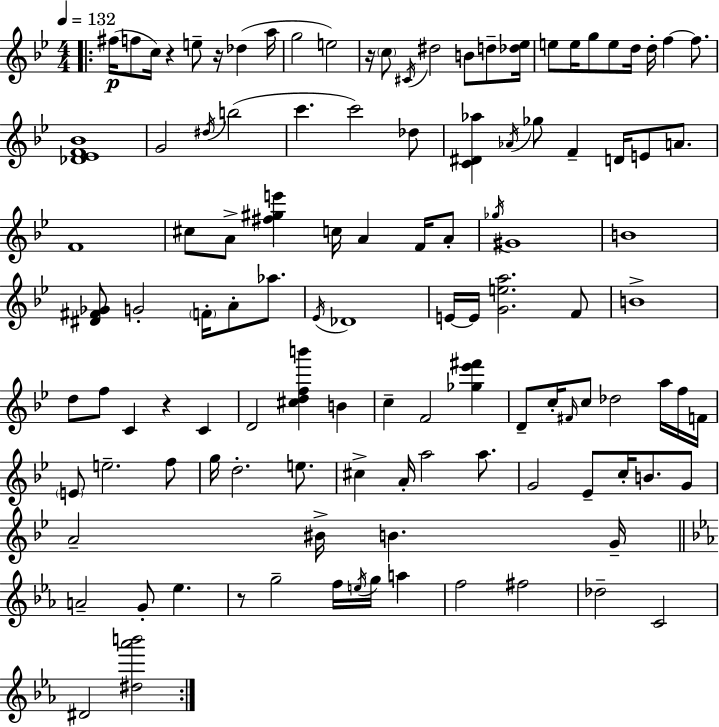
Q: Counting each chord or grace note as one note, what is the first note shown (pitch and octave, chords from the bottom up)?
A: F#5